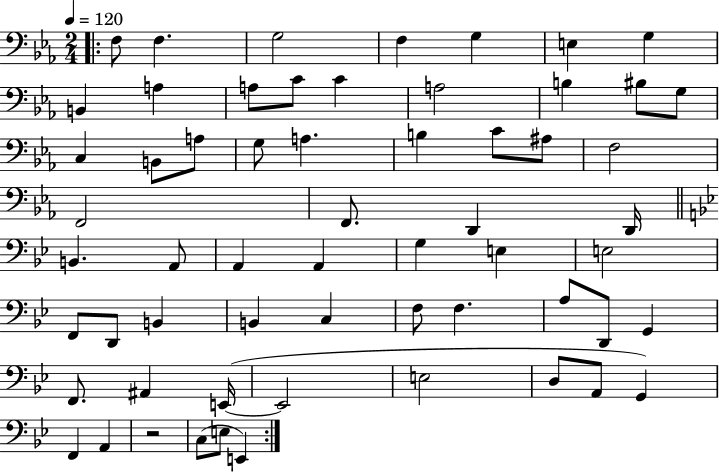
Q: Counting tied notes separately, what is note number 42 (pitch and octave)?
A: F3